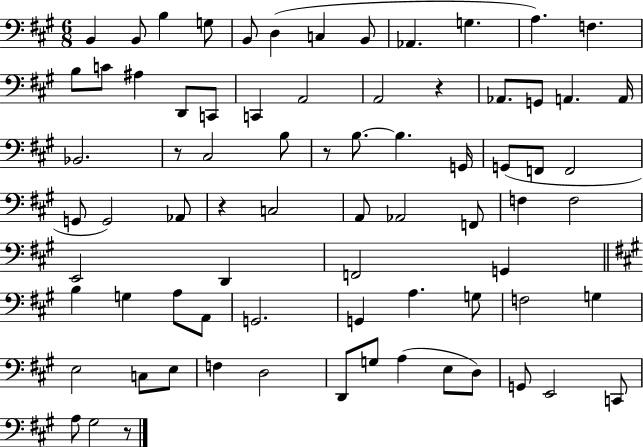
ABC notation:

X:1
T:
M:6/8
L:1/8
K:A clef=bass
B,,2 B,, B,2 =G, | B,, (D,2 =C,2 B,, | _A,,3 =G,3 | A,3) =F,3 |
B, =C ^A,2 D,, =C,, | =C,,2 A,,4 | A,,4 z2 | _A,,3/2 =G,, =A,,3 =A,,/2 |
_B,,6 | z C,4 B, | z B,3/2- B,3 =G,,/2 | (=G,, =F,, =F,,4 |
=G,, =G,,4) _A,, | z2 =C,4 | A,, _A,,4 =F,, | =F,2 =F,4 |
E,,4 D,,2 | =F,,4 =G,,2 ||
K:A clef=bass
B,2 =G,2 A, A,, | =G,,6 | =G,,2 A,3 =G, | =F,4 =G,2 |
E,4 =C, E, | =F,2 D,4 | D,, =G, (A,2 E, D,) | =G,, E,,4 =C,, |
A, G,4 z |]